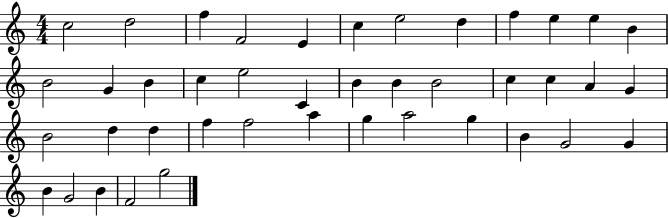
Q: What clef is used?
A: treble